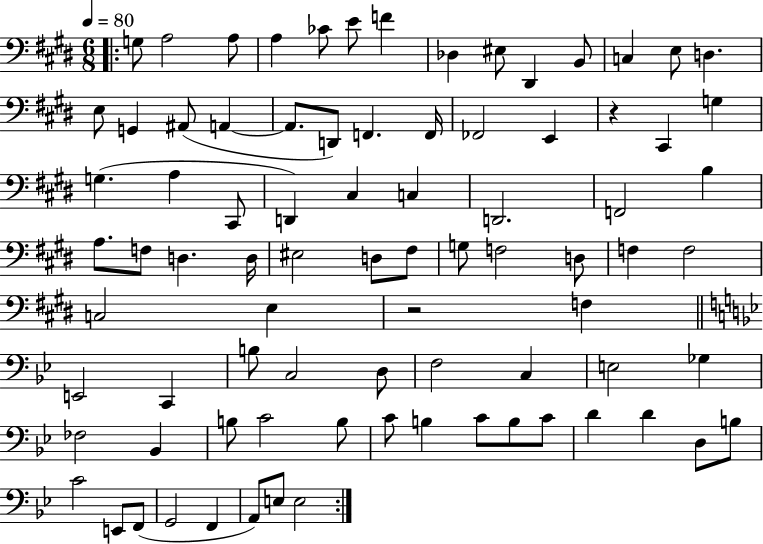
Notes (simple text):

G3/e A3/h A3/e A3/q Cb4/e E4/e F4/q Db3/q E#3/e D#2/q B2/e C3/q E3/e D3/q. E3/e G2/q A#2/e A2/q A2/e. D2/e F2/q. F2/s Fb2/h E2/q R/q C#2/q G3/q G3/q. A3/q C#2/e D2/q C#3/q C3/q D2/h. F2/h B3/q A3/e. F3/e D3/q. D3/s E#3/h D3/e F#3/e G3/e F3/h D3/e F3/q F3/h C3/h E3/q R/h F3/q E2/h C2/q B3/e C3/h D3/e F3/h C3/q E3/h Gb3/q Fb3/h Bb2/q B3/e C4/h B3/e C4/e B3/q C4/e B3/e C4/e D4/q D4/q D3/e B3/e C4/h E2/e F2/e G2/h F2/q A2/e E3/e E3/h